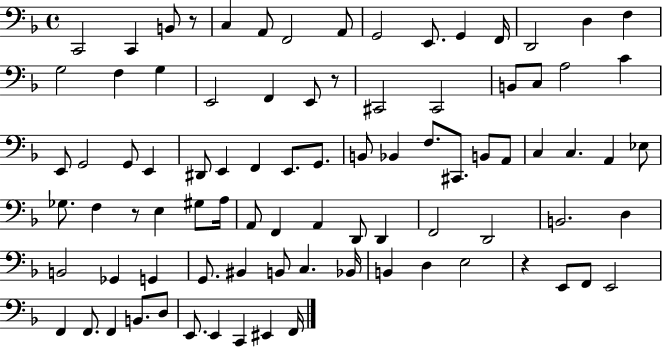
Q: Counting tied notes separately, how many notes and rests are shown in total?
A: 87